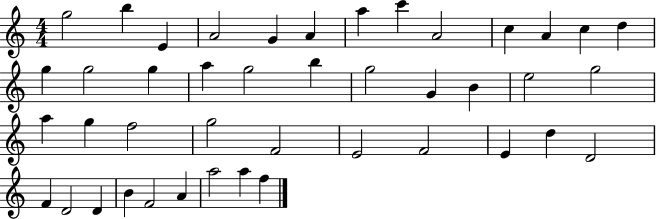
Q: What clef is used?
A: treble